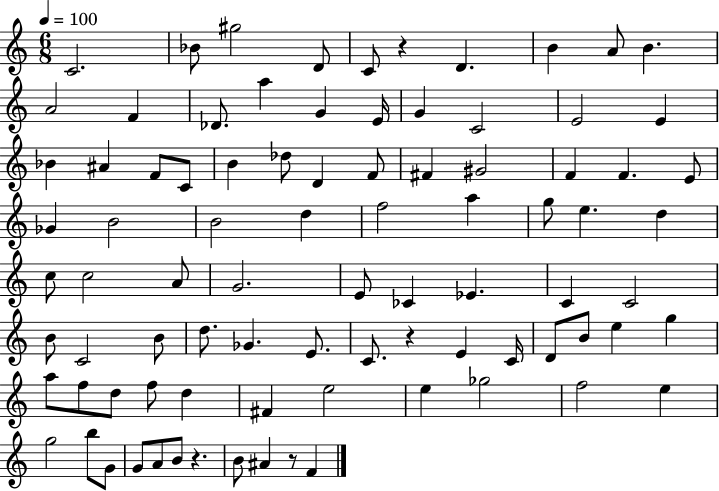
{
  \clef treble
  \numericTimeSignature
  \time 6/8
  \key c \major
  \tempo 4 = 100
  c'2. | bes'8 gis''2 d'8 | c'8 r4 d'4. | b'4 a'8 b'4. | \break a'2 f'4 | des'8. a''4 g'4 e'16 | g'4 c'2 | e'2 e'4 | \break bes'4 ais'4 f'8 c'8 | b'4 des''8 d'4 f'8 | fis'4 gis'2 | f'4 f'4. e'8 | \break ges'4 b'2 | b'2 d''4 | f''2 a''4 | g''8 e''4. d''4 | \break c''8 c''2 a'8 | g'2. | e'8 ces'4 ees'4. | c'4 c'2 | \break b'8 c'2 b'8 | d''8. ges'4. e'8. | c'8. r4 e'4 c'16 | d'8 b'8 e''4 g''4 | \break a''8 f''8 d''8 f''8 d''4 | fis'4 e''2 | e''4 ges''2 | f''2 e''4 | \break g''2 b''8 g'8 | g'8 a'8 b'8 r4. | b'8 ais'4 r8 f'4 | \bar "|."
}